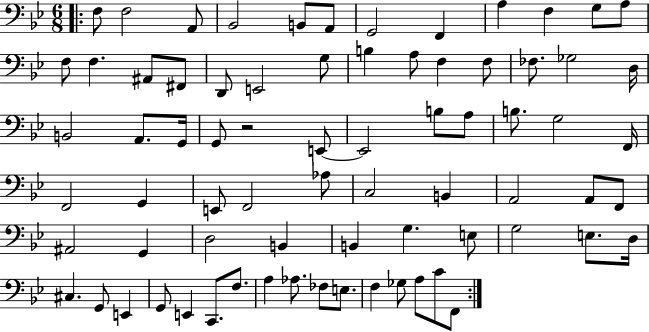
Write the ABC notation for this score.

X:1
T:
M:6/8
L:1/8
K:Bb clef=bass
|: F, F,4 A,, | B,,4 =B,, A,, | G,,4 F,,2 | A,2 F,2 G, A, |
F, F,3 ^A,, ^F,, | D,, =E,,4 G, | =B,2 A, F,2 F, | _F,3/2 _G,4 D,/2 |
=B,,4 A,,3/2 G,,/2 | G,, z4 =E,,- | =E,,4 =B, A, | =B,3/2 G,4 F,,/2 |
F,,4 G,,2 | =E,, F,,4 _A, | C,4 =B,,2 | A,,4 A,, F,, |
^A,,4 G,,2 | D,4 =B,,2 | =B,,2 G,3 =E, | G,4 =E,3/2 D,/2 |
^C,3 G,, =E,,2 | G,, =E,,2 C,,3/2 F,3/2 | A,2 _A,3/2 _F, =E,3/2 | F,2 _G, A, C F,, :|